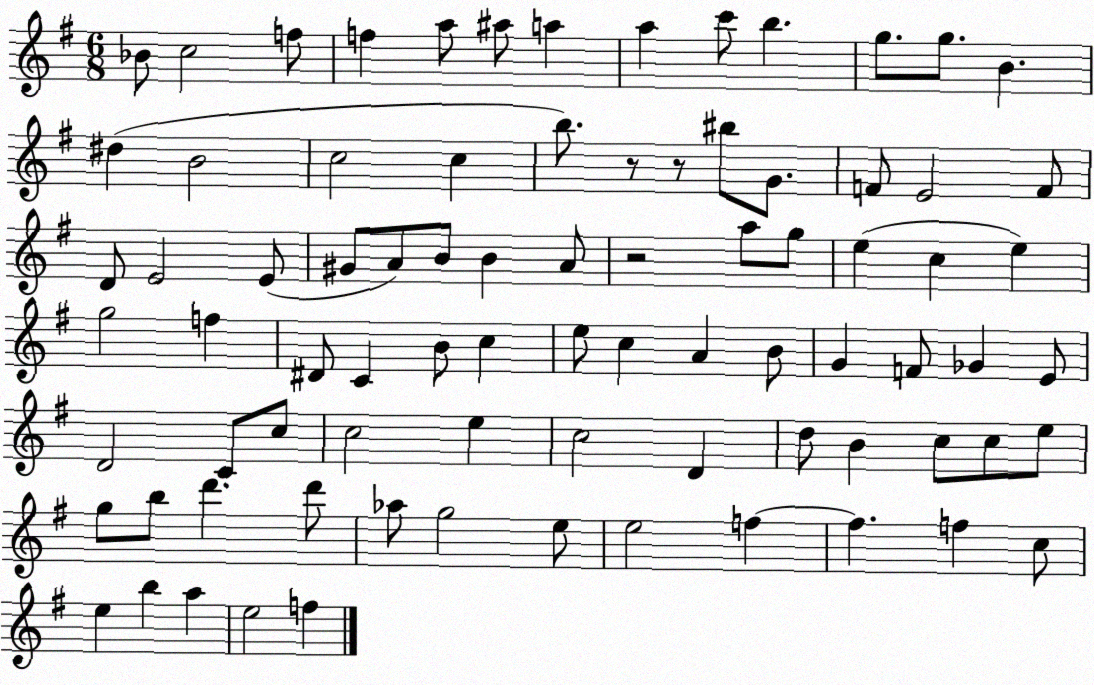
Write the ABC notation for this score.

X:1
T:
M:6/8
L:1/8
K:G
_B c4 =f | =f2 a ^a =a2 | a2 c' b3 | g3/2 g3/2 B3 |
(^d2 B4 | c4 c2 | b3/2) z z ^b G3/2 | =F E4 =F |
D E4 (E | ^G A) B B2 A | z4 a g | (e2 c2 e2) |
g4 =f2 | ^D C2 B c2 | e c2 A2 B | G2 =F _G2 E |
D4 C c | c4 e2 | c4 D2 | d B2 c c e |
g b d'3 d' | _a g4 e | e4 =f2- | =f3 =f2 c |
e2 b2 a2 | e4 =f2 |]